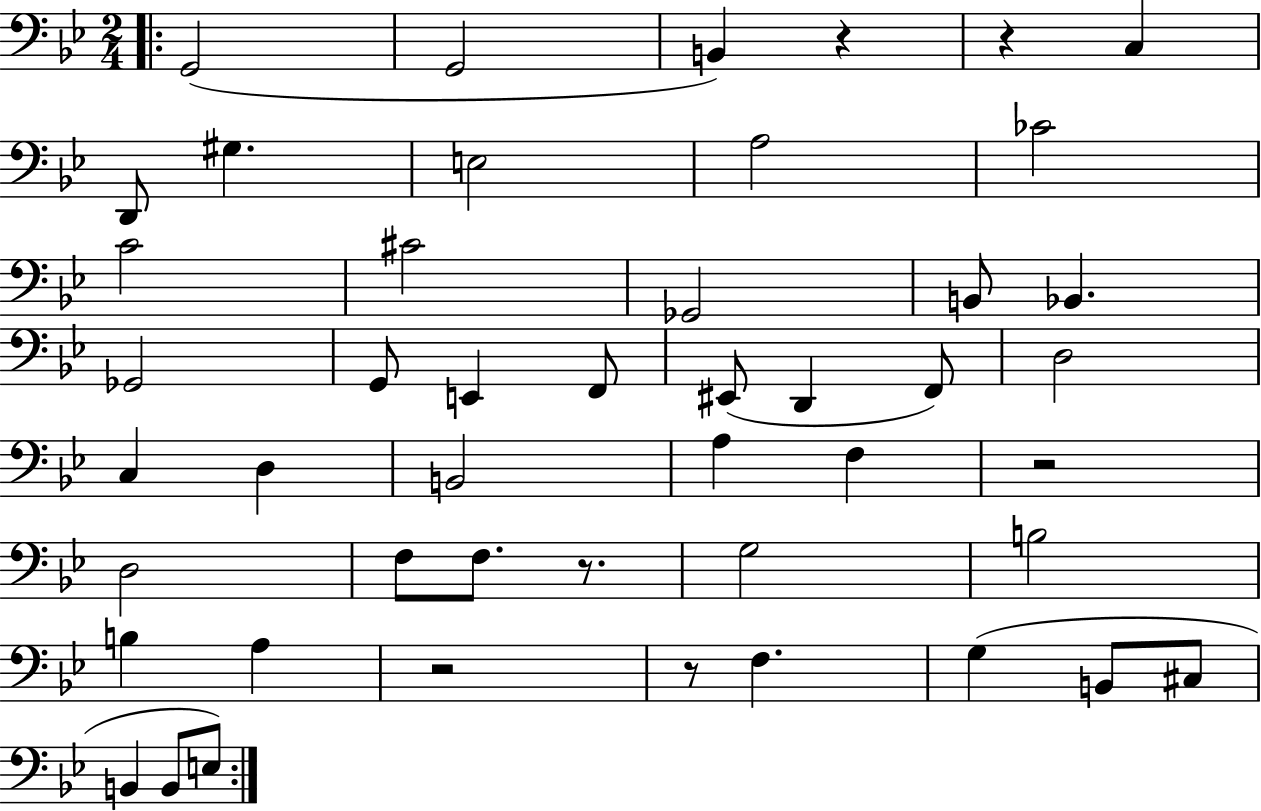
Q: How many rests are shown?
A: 6